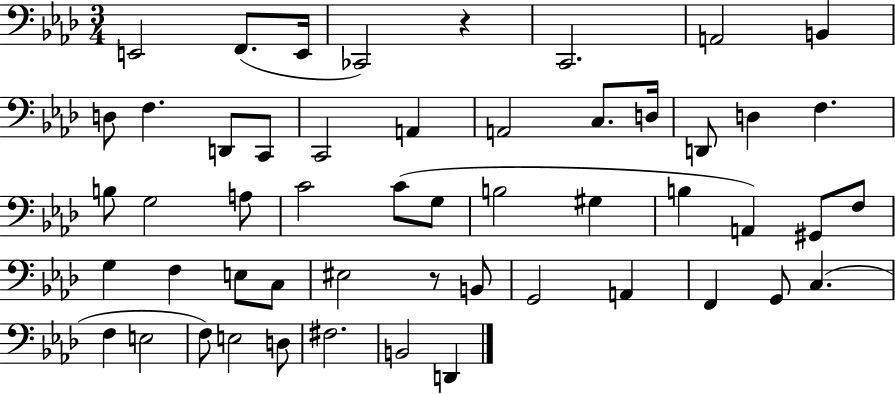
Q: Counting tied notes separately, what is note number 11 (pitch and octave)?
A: C2